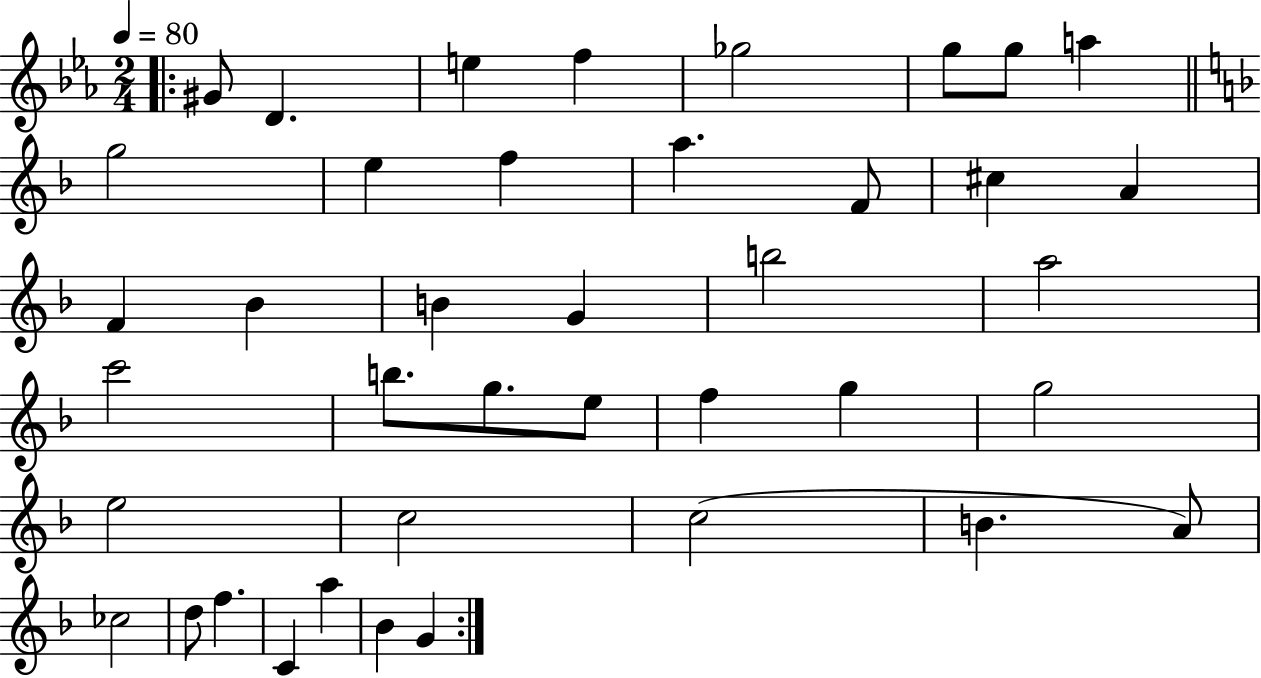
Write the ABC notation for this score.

X:1
T:
M:2/4
L:1/8
Q:1/4=80
K:Eb
|: ^G D3 | =e2 f2 | _g4 | g g =a2 ||
K:F
g4 | e2 f2 | a3 F | ^c2 A2 |
F2 B2 | =B2 G2 | =b4 | a4 |
c'4 | =b3/2 g3/2 e | f2 g2 | g4 |
e4 | c4 | (c4 | =B3 A) |
_c4 | d f3 | C2 a2 | B2 G2 :|